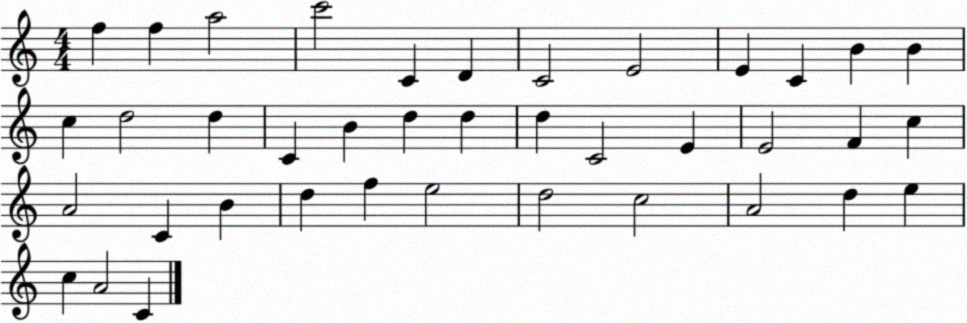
X:1
T:
M:4/4
L:1/8
K:C
f2 f2 a4 | c'4 C2 D2 | C4 E4 | E2 C2 B2 B2 |
c2 d4 d2 | C2 B2 d2 d2 | d2 C4 E2 | E4 F2 c2 |
A4 C2 B2 | d2 f2 e4 | d4 c4 | A4 d2 e2 |
c2 A4 C2 |]